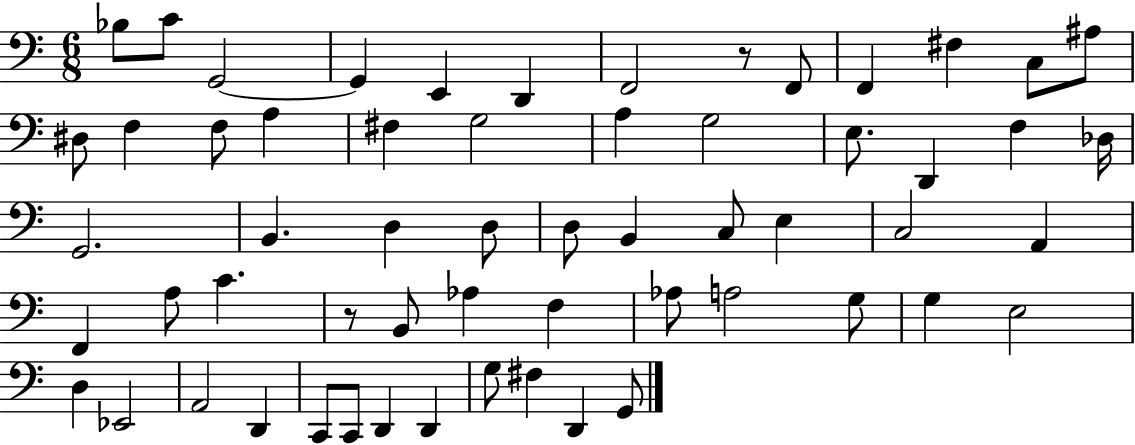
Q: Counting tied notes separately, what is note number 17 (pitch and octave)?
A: F#3